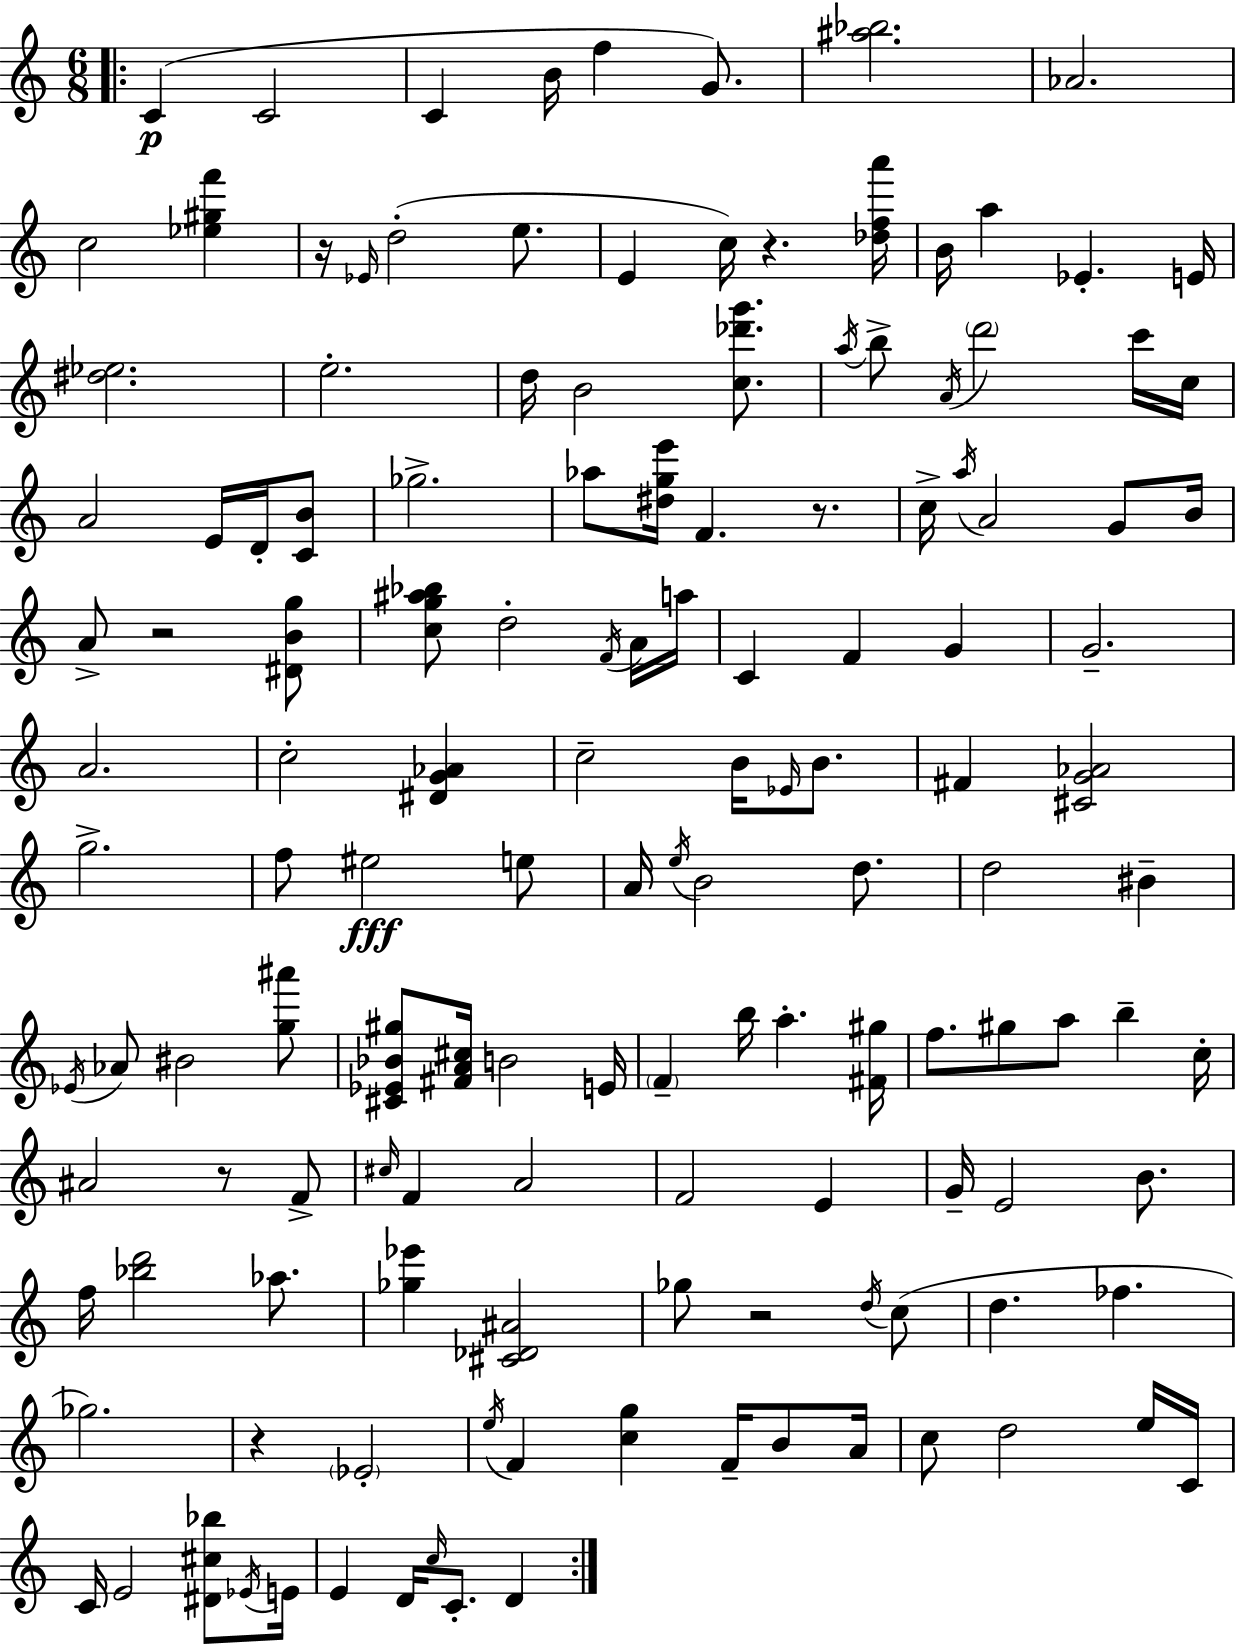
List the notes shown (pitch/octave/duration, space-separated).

C4/q C4/h C4/q B4/s F5/q G4/e. [A#5,Bb5]/h. Ab4/h. C5/h [Eb5,G#5,F6]/q R/s {Eb4/s} D5/h E5/e. E4/q C5/s R/q. [Db5,F5,A6]/s B4/s A5/q Eb4/q. E4/s [D#5,Eb5]/h. E5/h. D5/s B4/h [C5,Db6,G6]/e. {A5/s} B5/e {A4/s} D6/h C6/s C5/s A4/h E4/s D4/s [C4,B4]/e Gb5/h. Ab5/e [D#5,G5,E6]/s F4/q. R/e. C5/s {A5/s} A4/h G4/e B4/s A4/e R/h [D#4,B4,G5]/e [C5,G5,A#5,Bb5]/e D5/h {F4/s} A4/s A5/s C4/q F4/q G4/q G4/h. A4/h. C5/h [D#4,G4,Ab4]/q C5/h B4/s {Eb4/s} B4/e. F#4/q [C#4,G4,Ab4]/h G5/h. F5/e E#5/h E5/e A4/s {E5/s} B4/h D5/e. D5/h B#4/q {Eb4/s} Ab4/e B#4/h [G5,A#6]/e [C#4,Eb4,Bb4,G#5]/e [F#4,A4,C#5]/s B4/h E4/s F4/q B5/s A5/q. [F#4,G#5]/s F5/e. G#5/e A5/e B5/q C5/s A#4/h R/e F4/e {C#5/s} F4/q A4/h F4/h E4/q G4/s E4/h B4/e. F5/s [Bb5,D6]/h Ab5/e. [Gb5,Eb6]/q [C#4,Db4,A#4]/h Gb5/e R/h {D5/s} C5/e D5/q. Fb5/q. Gb5/h. R/q Eb4/h {E5/s} F4/q [C5,G5]/q F4/s B4/e A4/s C5/e D5/h E5/s C4/s C4/s E4/h [D#4,C#5,Bb5]/e {Eb4/s} E4/s E4/q D4/s {C5/s} C4/e. D4/q